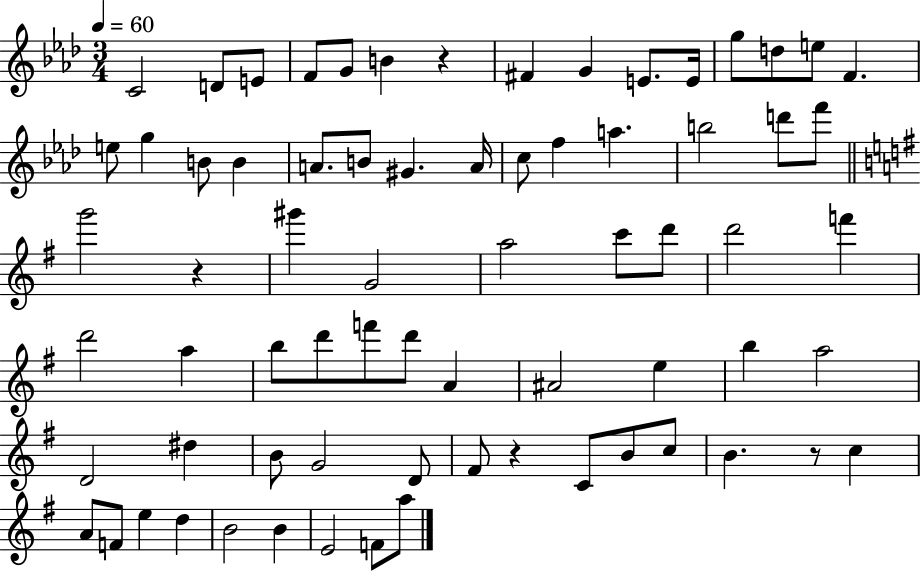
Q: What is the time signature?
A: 3/4